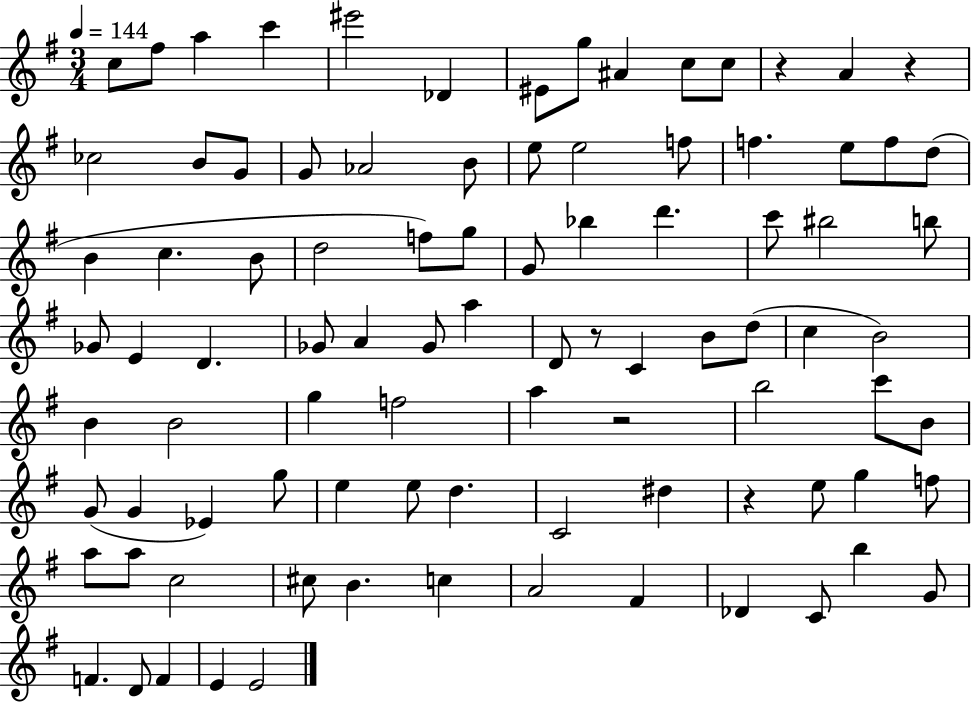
{
  \clef treble
  \numericTimeSignature
  \time 3/4
  \key g \major
  \tempo 4 = 144
  c''8 fis''8 a''4 c'''4 | eis'''2 des'4 | eis'8 g''8 ais'4 c''8 c''8 | r4 a'4 r4 | \break ces''2 b'8 g'8 | g'8 aes'2 b'8 | e''8 e''2 f''8 | f''4. e''8 f''8 d''8( | \break b'4 c''4. b'8 | d''2 f''8) g''8 | g'8 bes''4 d'''4. | c'''8 bis''2 b''8 | \break ges'8 e'4 d'4. | ges'8 a'4 ges'8 a''4 | d'8 r8 c'4 b'8 d''8( | c''4 b'2) | \break b'4 b'2 | g''4 f''2 | a''4 r2 | b''2 c'''8 b'8 | \break g'8( g'4 ees'4) g''8 | e''4 e''8 d''4. | c'2 dis''4 | r4 e''8 g''4 f''8 | \break a''8 a''8 c''2 | cis''8 b'4. c''4 | a'2 fis'4 | des'4 c'8 b''4 g'8 | \break f'4. d'8 f'4 | e'4 e'2 | \bar "|."
}